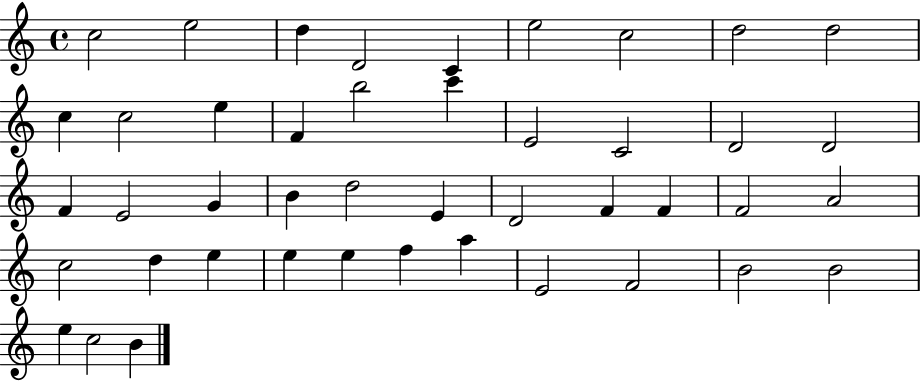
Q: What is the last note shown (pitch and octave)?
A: B4